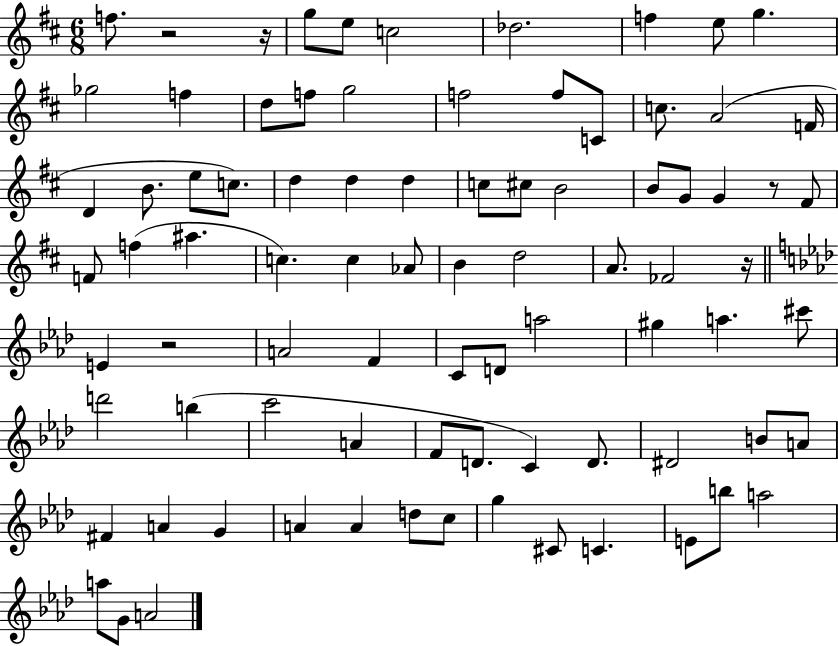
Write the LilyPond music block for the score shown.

{
  \clef treble
  \numericTimeSignature
  \time 6/8
  \key d \major
  f''8. r2 r16 | g''8 e''8 c''2 | des''2. | f''4 e''8 g''4. | \break ges''2 f''4 | d''8 f''8 g''2 | f''2 f''8 c'8 | c''8. a'2( f'16 | \break d'4 b'8. e''8 c''8.) | d''4 d''4 d''4 | c''8 cis''8 b'2 | b'8 g'8 g'4 r8 fis'8 | \break f'8 f''4( ais''4. | c''4.) c''4 aes'8 | b'4 d''2 | a'8. fes'2 r16 | \break \bar "||" \break \key aes \major e'4 r2 | a'2 f'4 | c'8 d'8 a''2 | gis''4 a''4. cis'''8 | \break d'''2 b''4( | c'''2 a'4 | f'8 d'8. c'4) d'8. | dis'2 b'8 a'8 | \break fis'4 a'4 g'4 | a'4 a'4 d''8 c''8 | g''4 cis'8 c'4. | e'8 b''8 a''2 | \break a''8 g'8 a'2 | \bar "|."
}